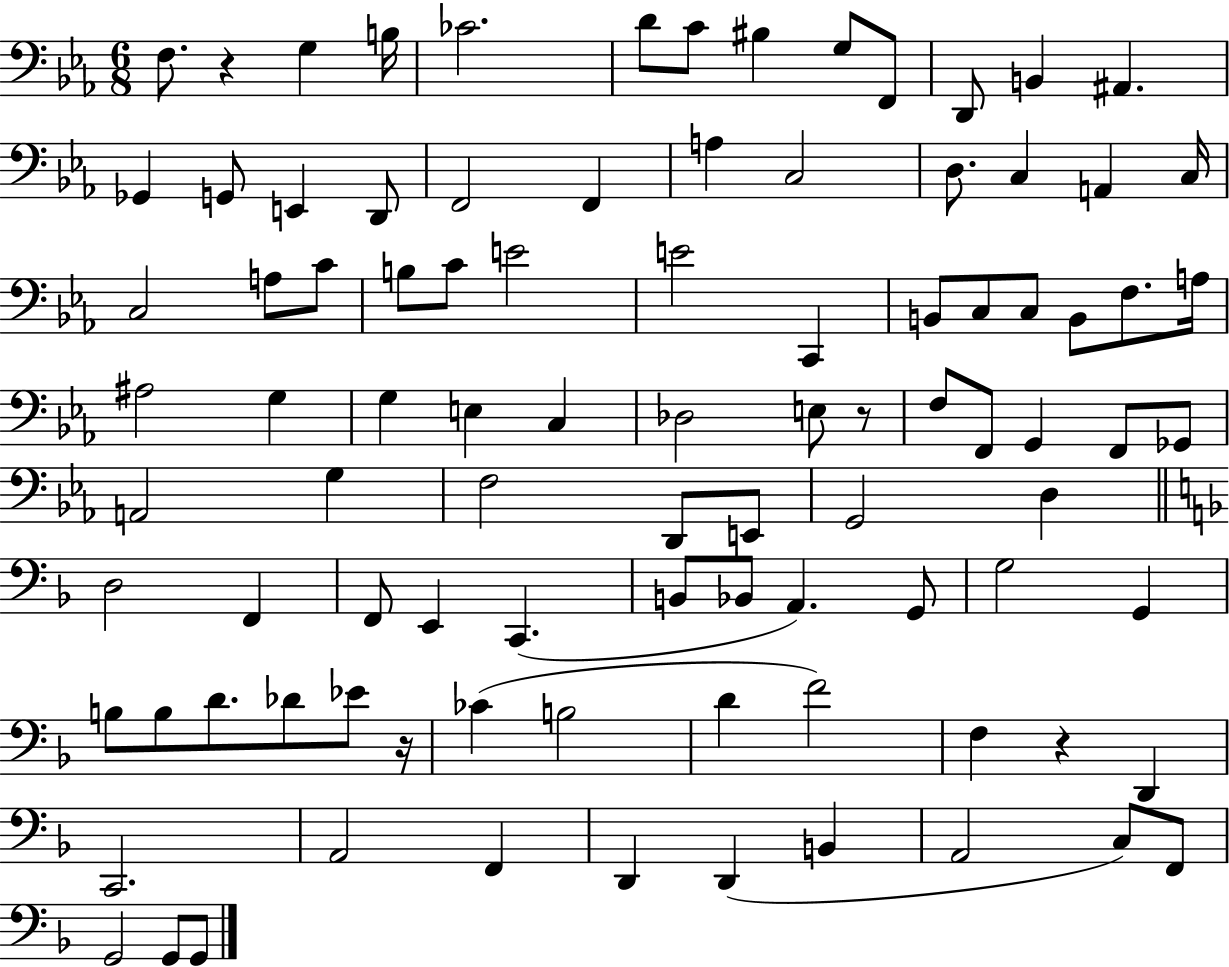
{
  \clef bass
  \numericTimeSignature
  \time 6/8
  \key ees \major
  f8. r4 g4 b16 | ces'2. | d'8 c'8 bis4 g8 f,8 | d,8 b,4 ais,4. | \break ges,4 g,8 e,4 d,8 | f,2 f,4 | a4 c2 | d8. c4 a,4 c16 | \break c2 a8 c'8 | b8 c'8 e'2 | e'2 c,4 | b,8 c8 c8 b,8 f8. a16 | \break ais2 g4 | g4 e4 c4 | des2 e8 r8 | f8 f,8 g,4 f,8 ges,8 | \break a,2 g4 | f2 d,8 e,8 | g,2 d4 | \bar "||" \break \key d \minor d2 f,4 | f,8 e,4 c,4.( | b,8 bes,8 a,4.) g,8 | g2 g,4 | \break b8 b8 d'8. des'8 ees'8 r16 | ces'4( b2 | d'4 f'2) | f4 r4 d,4 | \break c,2. | a,2 f,4 | d,4 d,4( b,4 | a,2 c8) f,8 | \break g,2 g,8 g,8 | \bar "|."
}